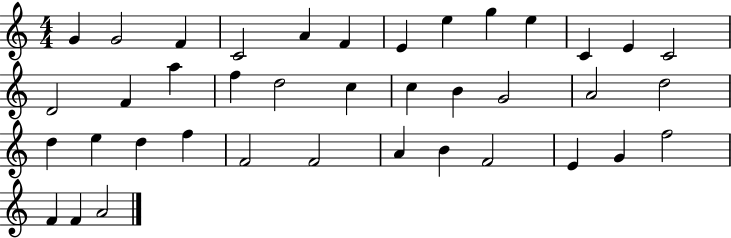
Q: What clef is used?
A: treble